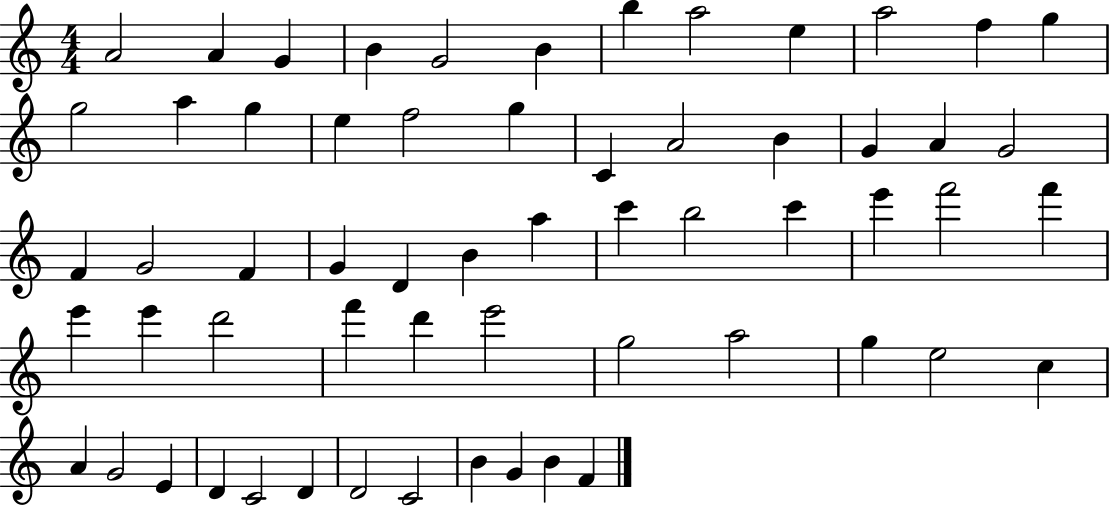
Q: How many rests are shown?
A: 0